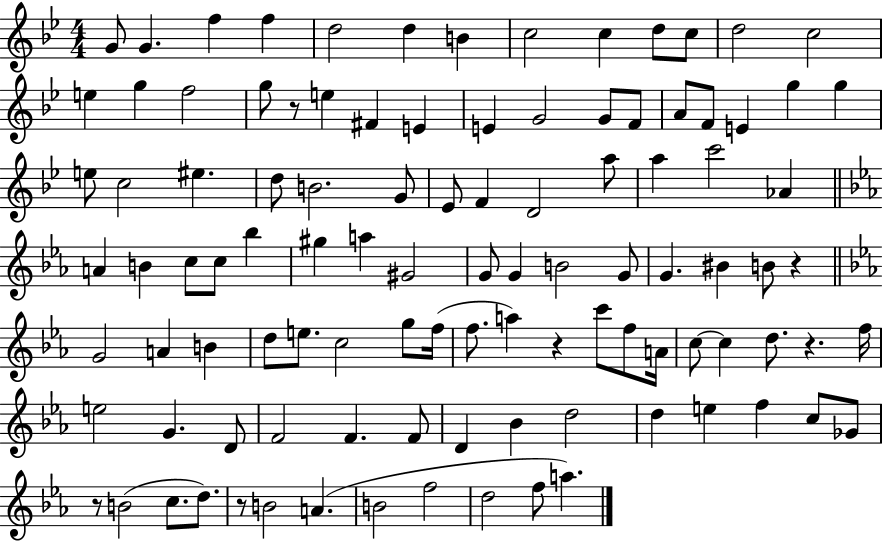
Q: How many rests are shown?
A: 6